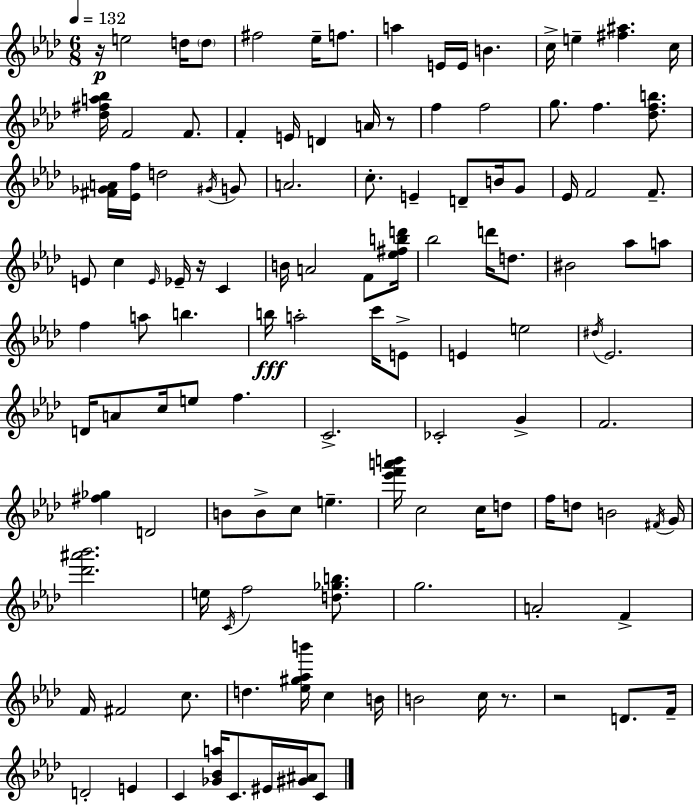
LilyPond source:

{
  \clef treble
  \numericTimeSignature
  \time 6/8
  \key f \minor
  \tempo 4 = 132
  r16\p e''2 d''16 \parenthesize d''8 | fis''2 ees''16-- f''8. | a''4 e'16 e'16 b'4. | c''16-> e''4-- <fis'' ais''>4. c''16 | \break <des'' fis'' a'' bes''>16 f'2 f'8. | f'4-. e'16 d'4 a'16 r8 | f''4 f''2 | g''8. f''4. <des'' f'' b''>8. | \break <fis' ges' a'>16 <ees' f''>16 d''2 \acciaccatura { gis'16 } g'8 | a'2. | c''8.-. e'4-- d'8-- b'16 g'8 | ees'16 f'2 f'8.-- | \break e'8 c''4 \grace { e'16 } ees'16-- r16 c'4 | b'16 a'2 f'8 <ees'' fis'' b'' d'''>16 | bes''2 d'''16 d''8. | bis'2 aes''8 a''8 | \break f''4 a''8 b''4. | b''16\fff a''2-. c'''16 e'8-> | e'4 e''2 | \acciaccatura { dis''16 } ees'2. | \break d'16 a'8 c''16 e''8 f''4. | c'2.-> | ces'2-. g'4-> | f'2. | \break <fis'' ges''>4 d'2 | b'8 b'8-> c''8 e''4.-- | <ees''' f''' a''' b'''>16 c''2 c''16 d''8 | f''16 d''8 b'2 \acciaccatura { fis'16 } g'16 | \break <des''' ais''' bes'''>2. | e''16 \acciaccatura { c'16 } f''2 <d'' ges'' b''>8. | g''2. | a'2-. f'4-> | \break f'16 fis'2 c''8. | d''4. <ees'' gis'' aes'' b'''>16 c''4 b'16 | b'2 c''16 r8. | r2 d'8. f'16-- | \break d'2-. e'4 | c'4 <ges' bes' a''>16 c'8. eis'16 <gis' ais'>16 c'8 | \bar "|."
}